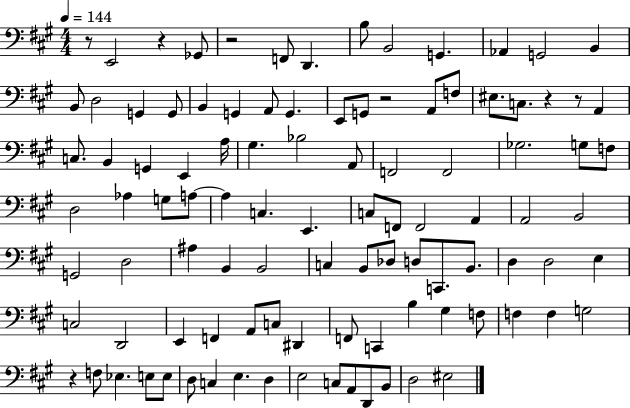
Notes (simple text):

R/e E2/h R/q Gb2/e R/h F2/e D2/q. B3/e B2/h G2/q. Ab2/q G2/h B2/q B2/e D3/h G2/q G2/e B2/q G2/q A2/e G2/q. E2/e G2/e R/h A2/e F3/e E#3/e. C3/e. R/q R/e A2/q C3/e. B2/q G2/q E2/q A3/s G#3/q. Bb3/h A2/e F2/h F2/h Gb3/h. G3/e F3/e D3/h Ab3/q G3/e A3/e A3/q C3/q. E2/q. C3/e F2/e F2/h A2/q A2/h B2/h G2/h D3/h A#3/q B2/q B2/h C3/q B2/e Db3/e D3/e C2/e. B2/e. D3/q D3/h E3/q C3/h D2/h E2/q F2/q A2/e C3/e D#2/q F2/e C2/q B3/q G#3/q F3/e F3/q F3/q G3/h R/q F3/e Eb3/q. E3/e E3/e D3/e C3/q E3/q. D3/q E3/h C3/e A2/e D2/e B2/e D3/h E#3/h